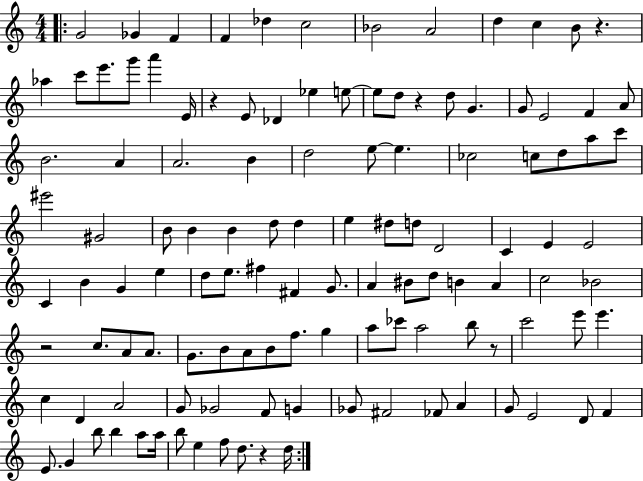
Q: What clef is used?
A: treble